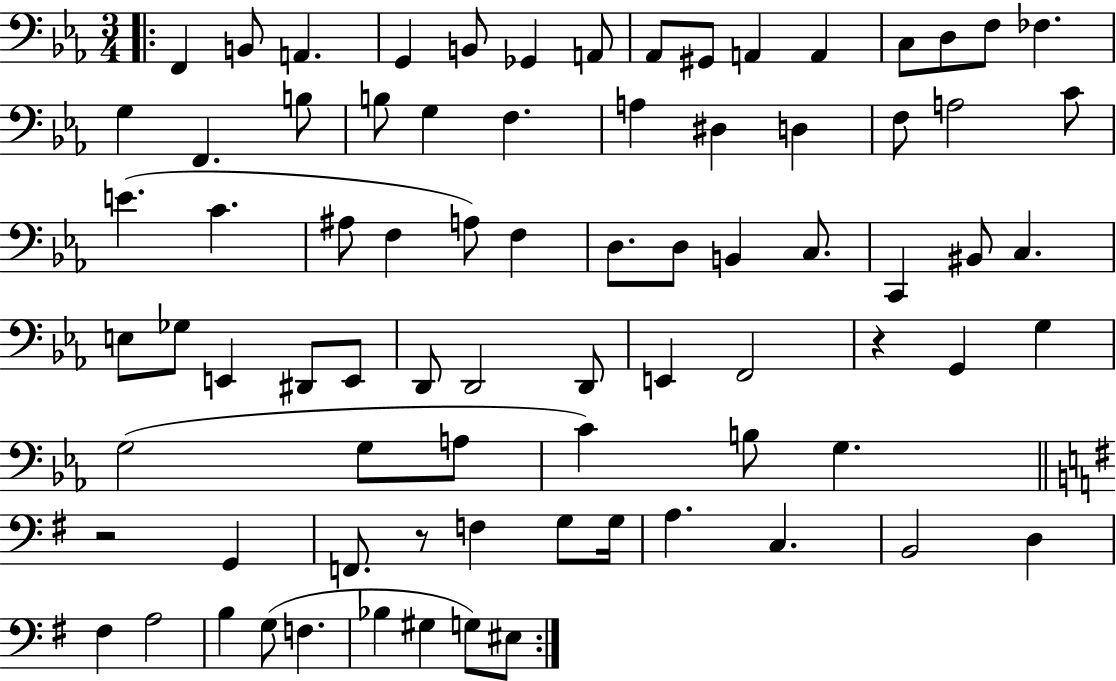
F2/q B2/e A2/q. G2/q B2/e Gb2/q A2/e Ab2/e G#2/e A2/q A2/q C3/e D3/e F3/e Fb3/q. G3/q F2/q. B3/e B3/e G3/q F3/q. A3/q D#3/q D3/q F3/e A3/h C4/e E4/q. C4/q. A#3/e F3/q A3/e F3/q D3/e. D3/e B2/q C3/e. C2/q B#2/e C3/q. E3/e Gb3/e E2/q D#2/e E2/e D2/e D2/h D2/e E2/q F2/h R/q G2/q G3/q G3/h G3/e A3/e C4/q B3/e G3/q. R/h G2/q F2/e. R/e F3/q G3/e G3/s A3/q. C3/q. B2/h D3/q F#3/q A3/h B3/q G3/e F3/q. Bb3/q G#3/q G3/e E#3/e